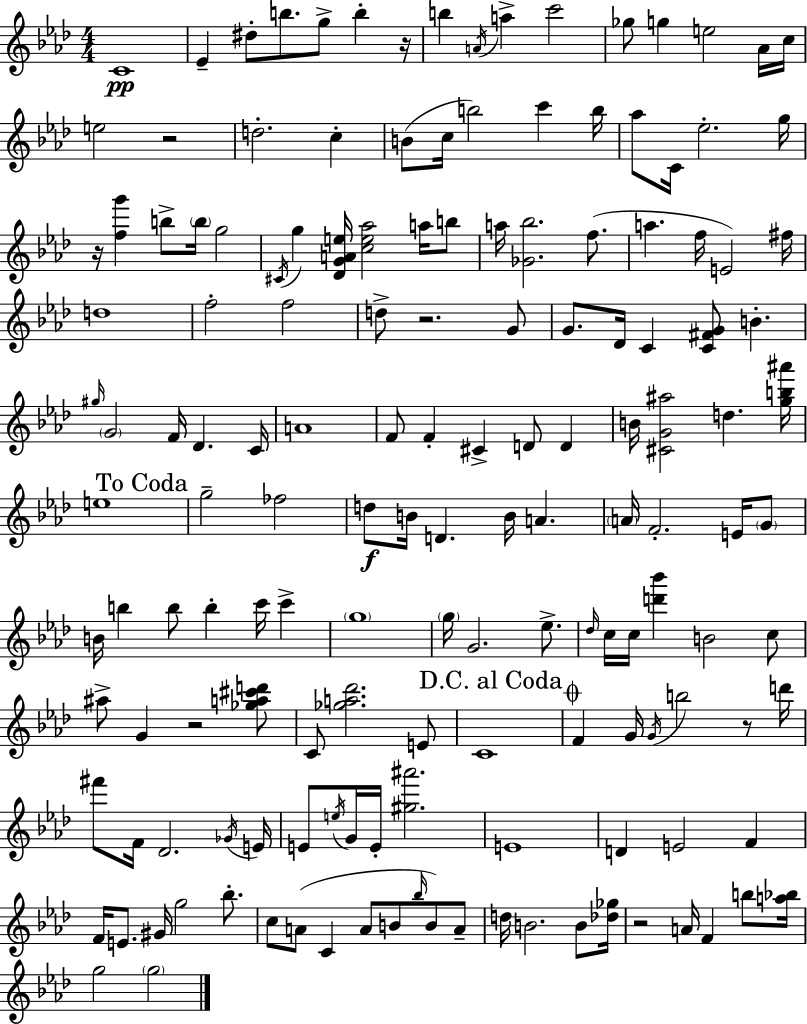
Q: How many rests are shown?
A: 7